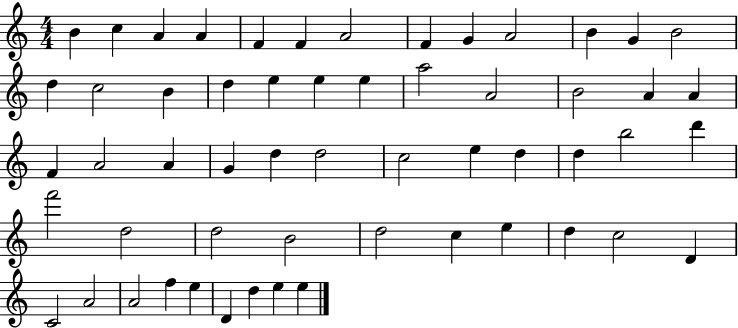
X:1
T:
M:4/4
L:1/8
K:C
B2 c2 A2 A2 | F2 F2 A4 | F2 G2 A4 | B2 G2 B4 |
d2 c4 B2 | d2 e2 e2 e2 | a4 A4 | B4 A2 A2 |
F2 A4 A2 | G2 d2 d4 | c4 e2 d2 | d2 b4 d'2 |
f'4 d4 | d4 B4 | d4 c2 e2 | d2 c4 D2 |
C4 A4 | A4 f2 e2 | D2 d2 e2 e2 |]